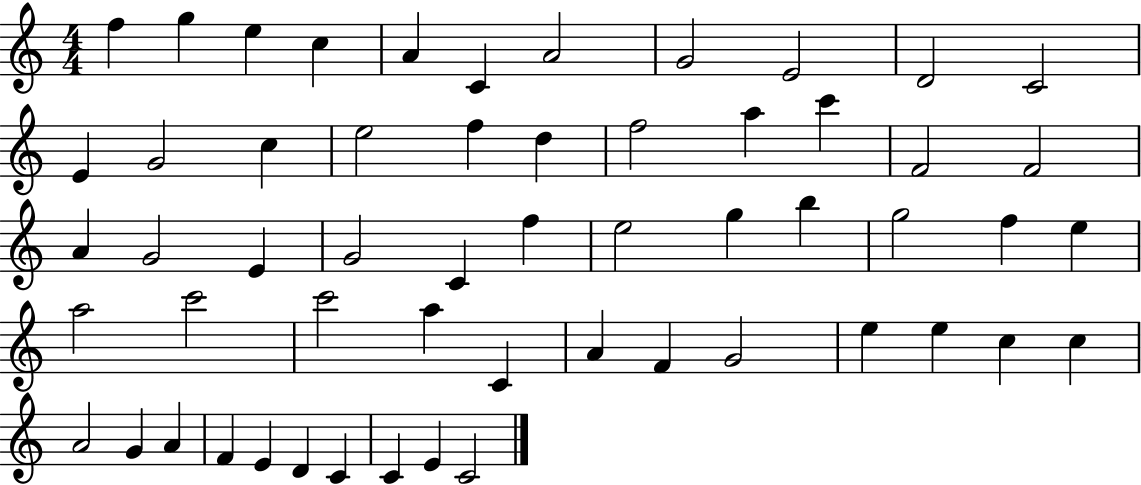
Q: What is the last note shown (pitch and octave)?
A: C4